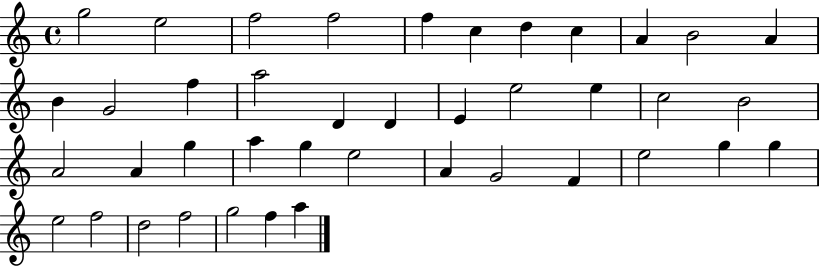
{
  \clef treble
  \time 4/4
  \defaultTimeSignature
  \key c \major
  g''2 e''2 | f''2 f''2 | f''4 c''4 d''4 c''4 | a'4 b'2 a'4 | \break b'4 g'2 f''4 | a''2 d'4 d'4 | e'4 e''2 e''4 | c''2 b'2 | \break a'2 a'4 g''4 | a''4 g''4 e''2 | a'4 g'2 f'4 | e''2 g''4 g''4 | \break e''2 f''2 | d''2 f''2 | g''2 f''4 a''4 | \bar "|."
}